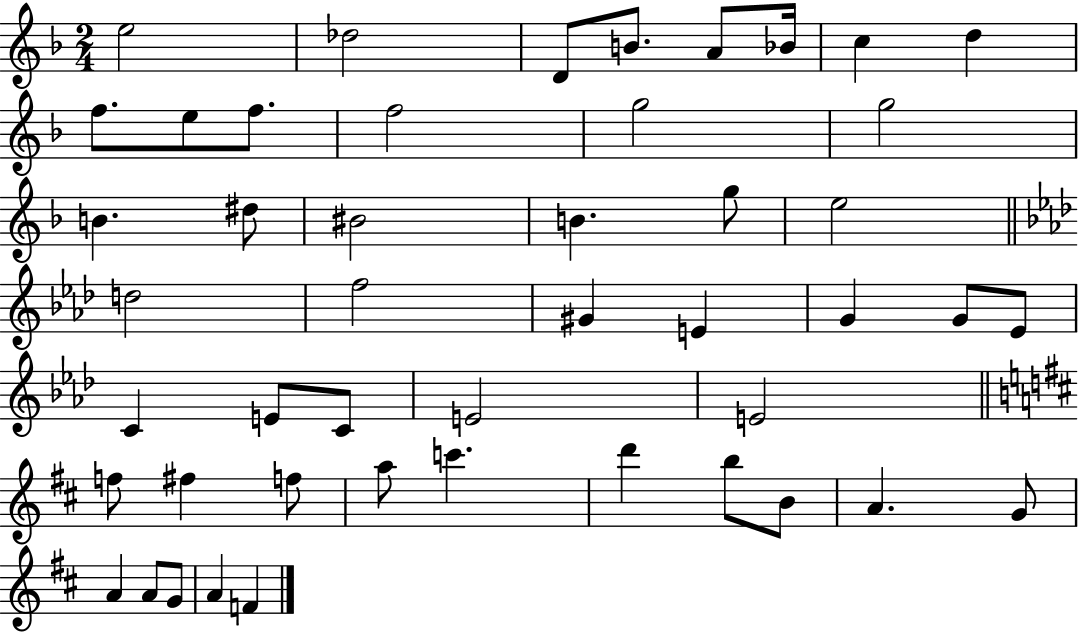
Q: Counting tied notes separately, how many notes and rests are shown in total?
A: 47